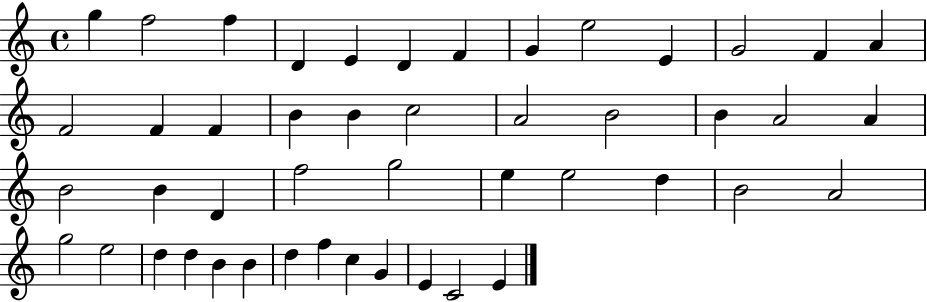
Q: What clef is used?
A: treble